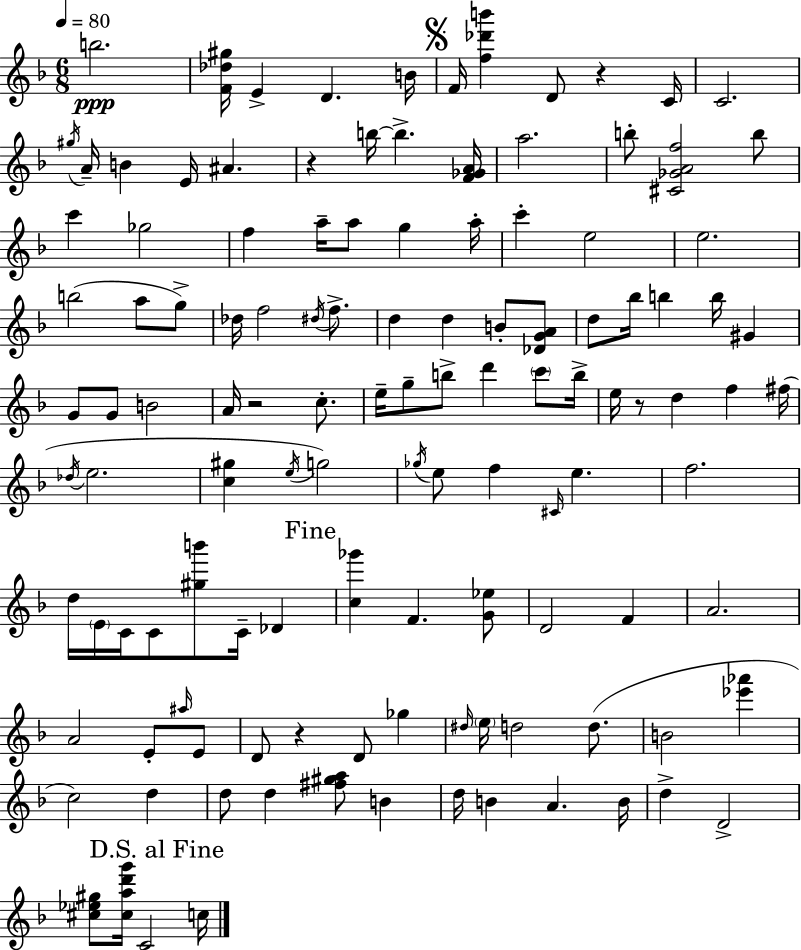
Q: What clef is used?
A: treble